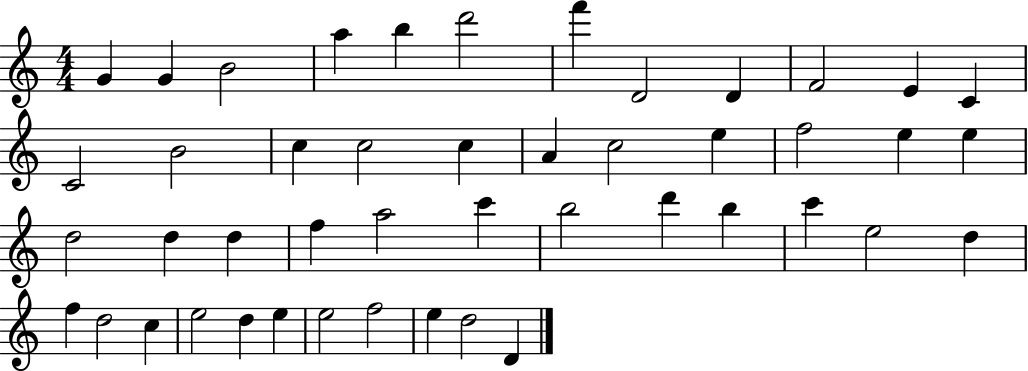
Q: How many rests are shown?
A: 0